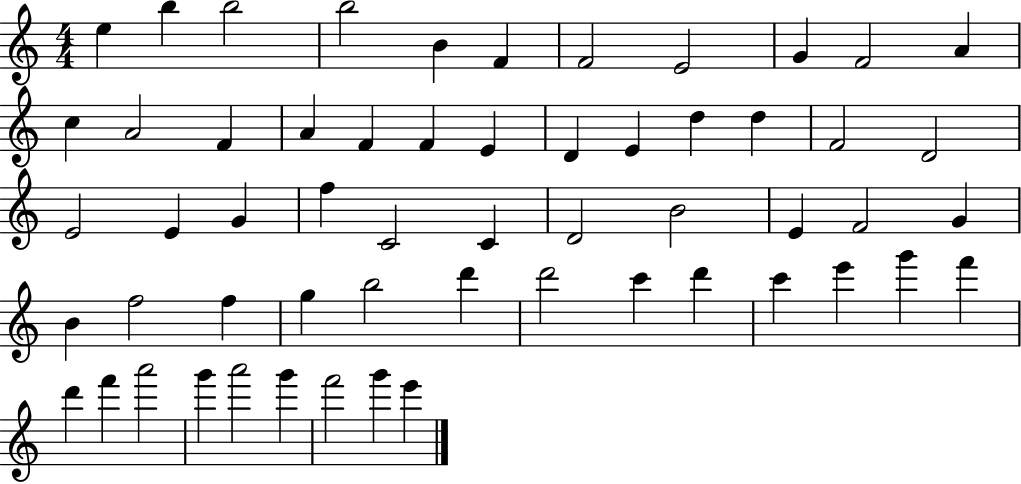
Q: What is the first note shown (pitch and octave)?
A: E5